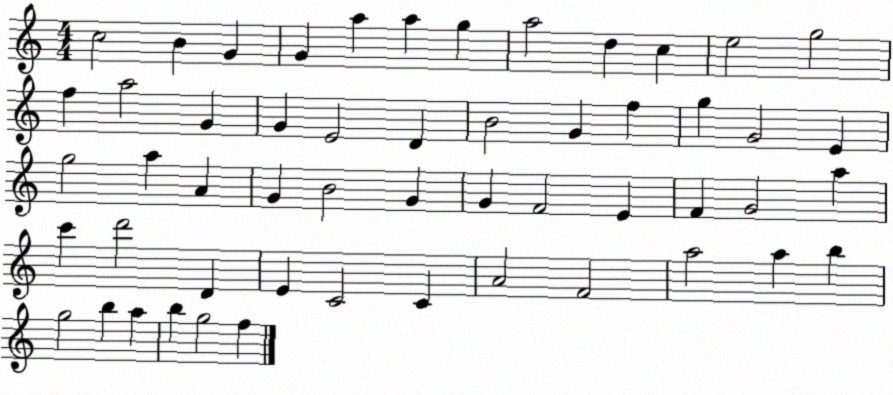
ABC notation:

X:1
T:
M:4/4
L:1/8
K:C
c4 B2 G2 | G2 a2 a2 g2 | a4 d2 c2 | e4 g4 |
f2 a4 G2 | G2 E4 D2 | B4 G2 f2 | g2 G4 E2 |
g4 a2 A2 | G2 B4 G2 | G2 F4 E2 | F2 G4 a2 |
c'2 d'4 D2 | E2 C4 C2 | A4 F4 | a4 a2 b2 |
g4 b2 a2 | b2 g4 f2 |]